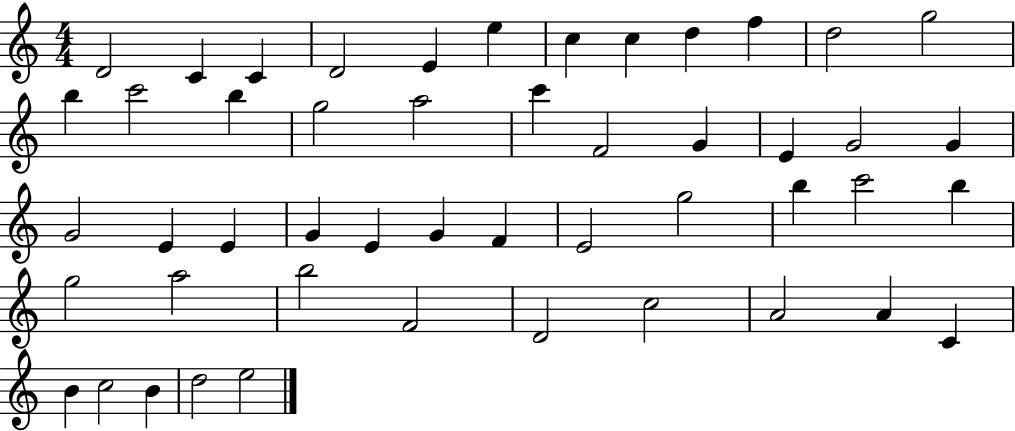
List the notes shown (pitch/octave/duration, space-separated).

D4/h C4/q C4/q D4/h E4/q E5/q C5/q C5/q D5/q F5/q D5/h G5/h B5/q C6/h B5/q G5/h A5/h C6/q F4/h G4/q E4/q G4/h G4/q G4/h E4/q E4/q G4/q E4/q G4/q F4/q E4/h G5/h B5/q C6/h B5/q G5/h A5/h B5/h F4/h D4/h C5/h A4/h A4/q C4/q B4/q C5/h B4/q D5/h E5/h